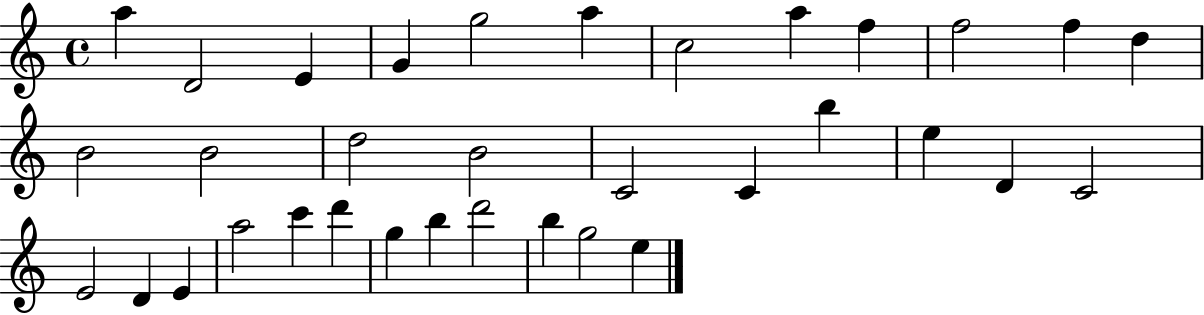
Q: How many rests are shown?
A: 0